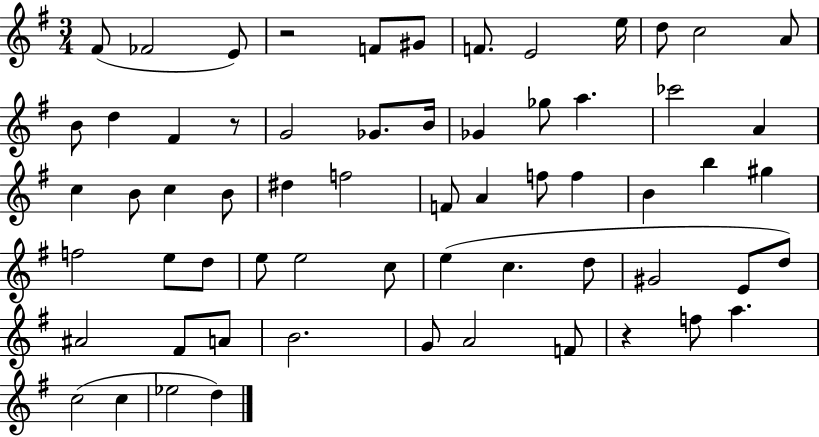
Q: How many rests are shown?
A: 3